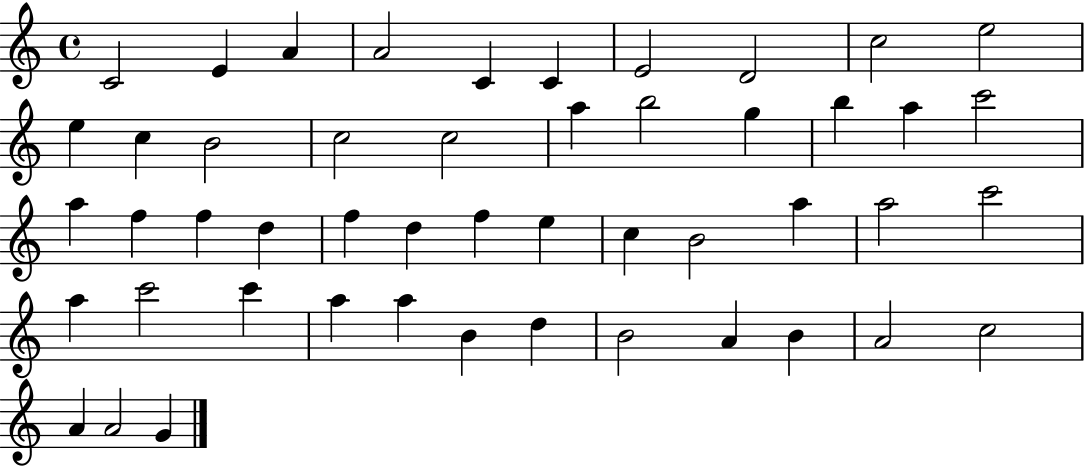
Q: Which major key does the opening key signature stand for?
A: C major